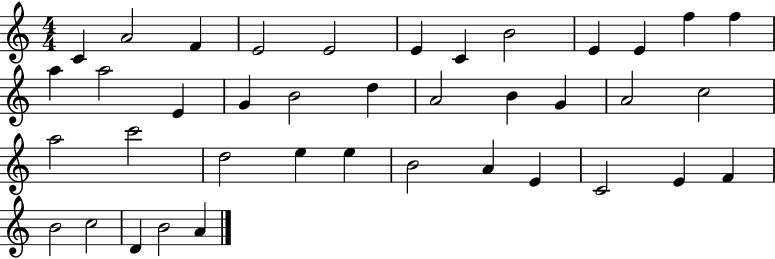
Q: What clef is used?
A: treble